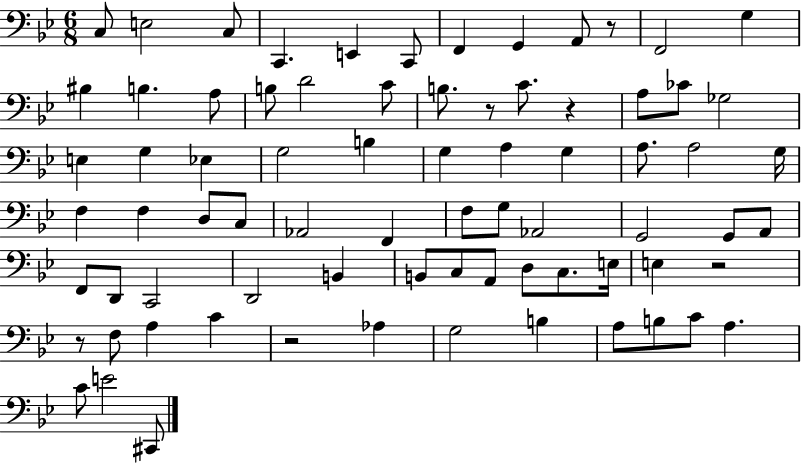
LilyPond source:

{
  \clef bass
  \numericTimeSignature
  \time 6/8
  \key bes \major
  c8 e2 c8 | c,4. e,4 c,8 | f,4 g,4 a,8 r8 | f,2 g4 | \break bis4 b4. a8 | b8 d'2 c'8 | b8. r8 c'8. r4 | a8 ces'8 ges2 | \break e4 g4 ees4 | g2 b4 | g4 a4 g4 | a8. a2 g16 | \break f4 f4 d8 c8 | aes,2 f,4 | f8 g8 aes,2 | g,2 g,8 a,8 | \break f,8 d,8 c,2 | d,2 b,4 | b,8 c8 a,8 d8 c8. e16 | e4 r2 | \break r8 f8 a4 c'4 | r2 aes4 | g2 b4 | a8 b8 c'8 a4. | \break c'8 e'2 cis,8 | \bar "|."
}